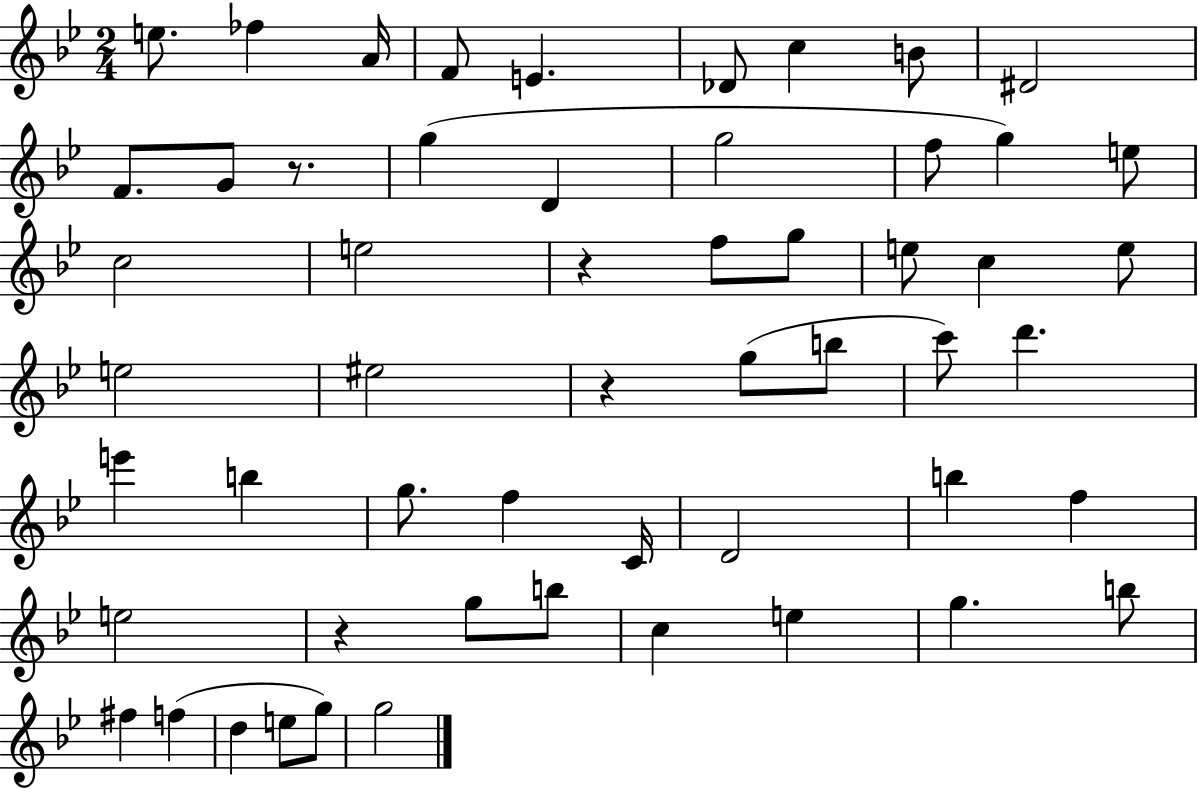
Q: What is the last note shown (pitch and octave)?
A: G5